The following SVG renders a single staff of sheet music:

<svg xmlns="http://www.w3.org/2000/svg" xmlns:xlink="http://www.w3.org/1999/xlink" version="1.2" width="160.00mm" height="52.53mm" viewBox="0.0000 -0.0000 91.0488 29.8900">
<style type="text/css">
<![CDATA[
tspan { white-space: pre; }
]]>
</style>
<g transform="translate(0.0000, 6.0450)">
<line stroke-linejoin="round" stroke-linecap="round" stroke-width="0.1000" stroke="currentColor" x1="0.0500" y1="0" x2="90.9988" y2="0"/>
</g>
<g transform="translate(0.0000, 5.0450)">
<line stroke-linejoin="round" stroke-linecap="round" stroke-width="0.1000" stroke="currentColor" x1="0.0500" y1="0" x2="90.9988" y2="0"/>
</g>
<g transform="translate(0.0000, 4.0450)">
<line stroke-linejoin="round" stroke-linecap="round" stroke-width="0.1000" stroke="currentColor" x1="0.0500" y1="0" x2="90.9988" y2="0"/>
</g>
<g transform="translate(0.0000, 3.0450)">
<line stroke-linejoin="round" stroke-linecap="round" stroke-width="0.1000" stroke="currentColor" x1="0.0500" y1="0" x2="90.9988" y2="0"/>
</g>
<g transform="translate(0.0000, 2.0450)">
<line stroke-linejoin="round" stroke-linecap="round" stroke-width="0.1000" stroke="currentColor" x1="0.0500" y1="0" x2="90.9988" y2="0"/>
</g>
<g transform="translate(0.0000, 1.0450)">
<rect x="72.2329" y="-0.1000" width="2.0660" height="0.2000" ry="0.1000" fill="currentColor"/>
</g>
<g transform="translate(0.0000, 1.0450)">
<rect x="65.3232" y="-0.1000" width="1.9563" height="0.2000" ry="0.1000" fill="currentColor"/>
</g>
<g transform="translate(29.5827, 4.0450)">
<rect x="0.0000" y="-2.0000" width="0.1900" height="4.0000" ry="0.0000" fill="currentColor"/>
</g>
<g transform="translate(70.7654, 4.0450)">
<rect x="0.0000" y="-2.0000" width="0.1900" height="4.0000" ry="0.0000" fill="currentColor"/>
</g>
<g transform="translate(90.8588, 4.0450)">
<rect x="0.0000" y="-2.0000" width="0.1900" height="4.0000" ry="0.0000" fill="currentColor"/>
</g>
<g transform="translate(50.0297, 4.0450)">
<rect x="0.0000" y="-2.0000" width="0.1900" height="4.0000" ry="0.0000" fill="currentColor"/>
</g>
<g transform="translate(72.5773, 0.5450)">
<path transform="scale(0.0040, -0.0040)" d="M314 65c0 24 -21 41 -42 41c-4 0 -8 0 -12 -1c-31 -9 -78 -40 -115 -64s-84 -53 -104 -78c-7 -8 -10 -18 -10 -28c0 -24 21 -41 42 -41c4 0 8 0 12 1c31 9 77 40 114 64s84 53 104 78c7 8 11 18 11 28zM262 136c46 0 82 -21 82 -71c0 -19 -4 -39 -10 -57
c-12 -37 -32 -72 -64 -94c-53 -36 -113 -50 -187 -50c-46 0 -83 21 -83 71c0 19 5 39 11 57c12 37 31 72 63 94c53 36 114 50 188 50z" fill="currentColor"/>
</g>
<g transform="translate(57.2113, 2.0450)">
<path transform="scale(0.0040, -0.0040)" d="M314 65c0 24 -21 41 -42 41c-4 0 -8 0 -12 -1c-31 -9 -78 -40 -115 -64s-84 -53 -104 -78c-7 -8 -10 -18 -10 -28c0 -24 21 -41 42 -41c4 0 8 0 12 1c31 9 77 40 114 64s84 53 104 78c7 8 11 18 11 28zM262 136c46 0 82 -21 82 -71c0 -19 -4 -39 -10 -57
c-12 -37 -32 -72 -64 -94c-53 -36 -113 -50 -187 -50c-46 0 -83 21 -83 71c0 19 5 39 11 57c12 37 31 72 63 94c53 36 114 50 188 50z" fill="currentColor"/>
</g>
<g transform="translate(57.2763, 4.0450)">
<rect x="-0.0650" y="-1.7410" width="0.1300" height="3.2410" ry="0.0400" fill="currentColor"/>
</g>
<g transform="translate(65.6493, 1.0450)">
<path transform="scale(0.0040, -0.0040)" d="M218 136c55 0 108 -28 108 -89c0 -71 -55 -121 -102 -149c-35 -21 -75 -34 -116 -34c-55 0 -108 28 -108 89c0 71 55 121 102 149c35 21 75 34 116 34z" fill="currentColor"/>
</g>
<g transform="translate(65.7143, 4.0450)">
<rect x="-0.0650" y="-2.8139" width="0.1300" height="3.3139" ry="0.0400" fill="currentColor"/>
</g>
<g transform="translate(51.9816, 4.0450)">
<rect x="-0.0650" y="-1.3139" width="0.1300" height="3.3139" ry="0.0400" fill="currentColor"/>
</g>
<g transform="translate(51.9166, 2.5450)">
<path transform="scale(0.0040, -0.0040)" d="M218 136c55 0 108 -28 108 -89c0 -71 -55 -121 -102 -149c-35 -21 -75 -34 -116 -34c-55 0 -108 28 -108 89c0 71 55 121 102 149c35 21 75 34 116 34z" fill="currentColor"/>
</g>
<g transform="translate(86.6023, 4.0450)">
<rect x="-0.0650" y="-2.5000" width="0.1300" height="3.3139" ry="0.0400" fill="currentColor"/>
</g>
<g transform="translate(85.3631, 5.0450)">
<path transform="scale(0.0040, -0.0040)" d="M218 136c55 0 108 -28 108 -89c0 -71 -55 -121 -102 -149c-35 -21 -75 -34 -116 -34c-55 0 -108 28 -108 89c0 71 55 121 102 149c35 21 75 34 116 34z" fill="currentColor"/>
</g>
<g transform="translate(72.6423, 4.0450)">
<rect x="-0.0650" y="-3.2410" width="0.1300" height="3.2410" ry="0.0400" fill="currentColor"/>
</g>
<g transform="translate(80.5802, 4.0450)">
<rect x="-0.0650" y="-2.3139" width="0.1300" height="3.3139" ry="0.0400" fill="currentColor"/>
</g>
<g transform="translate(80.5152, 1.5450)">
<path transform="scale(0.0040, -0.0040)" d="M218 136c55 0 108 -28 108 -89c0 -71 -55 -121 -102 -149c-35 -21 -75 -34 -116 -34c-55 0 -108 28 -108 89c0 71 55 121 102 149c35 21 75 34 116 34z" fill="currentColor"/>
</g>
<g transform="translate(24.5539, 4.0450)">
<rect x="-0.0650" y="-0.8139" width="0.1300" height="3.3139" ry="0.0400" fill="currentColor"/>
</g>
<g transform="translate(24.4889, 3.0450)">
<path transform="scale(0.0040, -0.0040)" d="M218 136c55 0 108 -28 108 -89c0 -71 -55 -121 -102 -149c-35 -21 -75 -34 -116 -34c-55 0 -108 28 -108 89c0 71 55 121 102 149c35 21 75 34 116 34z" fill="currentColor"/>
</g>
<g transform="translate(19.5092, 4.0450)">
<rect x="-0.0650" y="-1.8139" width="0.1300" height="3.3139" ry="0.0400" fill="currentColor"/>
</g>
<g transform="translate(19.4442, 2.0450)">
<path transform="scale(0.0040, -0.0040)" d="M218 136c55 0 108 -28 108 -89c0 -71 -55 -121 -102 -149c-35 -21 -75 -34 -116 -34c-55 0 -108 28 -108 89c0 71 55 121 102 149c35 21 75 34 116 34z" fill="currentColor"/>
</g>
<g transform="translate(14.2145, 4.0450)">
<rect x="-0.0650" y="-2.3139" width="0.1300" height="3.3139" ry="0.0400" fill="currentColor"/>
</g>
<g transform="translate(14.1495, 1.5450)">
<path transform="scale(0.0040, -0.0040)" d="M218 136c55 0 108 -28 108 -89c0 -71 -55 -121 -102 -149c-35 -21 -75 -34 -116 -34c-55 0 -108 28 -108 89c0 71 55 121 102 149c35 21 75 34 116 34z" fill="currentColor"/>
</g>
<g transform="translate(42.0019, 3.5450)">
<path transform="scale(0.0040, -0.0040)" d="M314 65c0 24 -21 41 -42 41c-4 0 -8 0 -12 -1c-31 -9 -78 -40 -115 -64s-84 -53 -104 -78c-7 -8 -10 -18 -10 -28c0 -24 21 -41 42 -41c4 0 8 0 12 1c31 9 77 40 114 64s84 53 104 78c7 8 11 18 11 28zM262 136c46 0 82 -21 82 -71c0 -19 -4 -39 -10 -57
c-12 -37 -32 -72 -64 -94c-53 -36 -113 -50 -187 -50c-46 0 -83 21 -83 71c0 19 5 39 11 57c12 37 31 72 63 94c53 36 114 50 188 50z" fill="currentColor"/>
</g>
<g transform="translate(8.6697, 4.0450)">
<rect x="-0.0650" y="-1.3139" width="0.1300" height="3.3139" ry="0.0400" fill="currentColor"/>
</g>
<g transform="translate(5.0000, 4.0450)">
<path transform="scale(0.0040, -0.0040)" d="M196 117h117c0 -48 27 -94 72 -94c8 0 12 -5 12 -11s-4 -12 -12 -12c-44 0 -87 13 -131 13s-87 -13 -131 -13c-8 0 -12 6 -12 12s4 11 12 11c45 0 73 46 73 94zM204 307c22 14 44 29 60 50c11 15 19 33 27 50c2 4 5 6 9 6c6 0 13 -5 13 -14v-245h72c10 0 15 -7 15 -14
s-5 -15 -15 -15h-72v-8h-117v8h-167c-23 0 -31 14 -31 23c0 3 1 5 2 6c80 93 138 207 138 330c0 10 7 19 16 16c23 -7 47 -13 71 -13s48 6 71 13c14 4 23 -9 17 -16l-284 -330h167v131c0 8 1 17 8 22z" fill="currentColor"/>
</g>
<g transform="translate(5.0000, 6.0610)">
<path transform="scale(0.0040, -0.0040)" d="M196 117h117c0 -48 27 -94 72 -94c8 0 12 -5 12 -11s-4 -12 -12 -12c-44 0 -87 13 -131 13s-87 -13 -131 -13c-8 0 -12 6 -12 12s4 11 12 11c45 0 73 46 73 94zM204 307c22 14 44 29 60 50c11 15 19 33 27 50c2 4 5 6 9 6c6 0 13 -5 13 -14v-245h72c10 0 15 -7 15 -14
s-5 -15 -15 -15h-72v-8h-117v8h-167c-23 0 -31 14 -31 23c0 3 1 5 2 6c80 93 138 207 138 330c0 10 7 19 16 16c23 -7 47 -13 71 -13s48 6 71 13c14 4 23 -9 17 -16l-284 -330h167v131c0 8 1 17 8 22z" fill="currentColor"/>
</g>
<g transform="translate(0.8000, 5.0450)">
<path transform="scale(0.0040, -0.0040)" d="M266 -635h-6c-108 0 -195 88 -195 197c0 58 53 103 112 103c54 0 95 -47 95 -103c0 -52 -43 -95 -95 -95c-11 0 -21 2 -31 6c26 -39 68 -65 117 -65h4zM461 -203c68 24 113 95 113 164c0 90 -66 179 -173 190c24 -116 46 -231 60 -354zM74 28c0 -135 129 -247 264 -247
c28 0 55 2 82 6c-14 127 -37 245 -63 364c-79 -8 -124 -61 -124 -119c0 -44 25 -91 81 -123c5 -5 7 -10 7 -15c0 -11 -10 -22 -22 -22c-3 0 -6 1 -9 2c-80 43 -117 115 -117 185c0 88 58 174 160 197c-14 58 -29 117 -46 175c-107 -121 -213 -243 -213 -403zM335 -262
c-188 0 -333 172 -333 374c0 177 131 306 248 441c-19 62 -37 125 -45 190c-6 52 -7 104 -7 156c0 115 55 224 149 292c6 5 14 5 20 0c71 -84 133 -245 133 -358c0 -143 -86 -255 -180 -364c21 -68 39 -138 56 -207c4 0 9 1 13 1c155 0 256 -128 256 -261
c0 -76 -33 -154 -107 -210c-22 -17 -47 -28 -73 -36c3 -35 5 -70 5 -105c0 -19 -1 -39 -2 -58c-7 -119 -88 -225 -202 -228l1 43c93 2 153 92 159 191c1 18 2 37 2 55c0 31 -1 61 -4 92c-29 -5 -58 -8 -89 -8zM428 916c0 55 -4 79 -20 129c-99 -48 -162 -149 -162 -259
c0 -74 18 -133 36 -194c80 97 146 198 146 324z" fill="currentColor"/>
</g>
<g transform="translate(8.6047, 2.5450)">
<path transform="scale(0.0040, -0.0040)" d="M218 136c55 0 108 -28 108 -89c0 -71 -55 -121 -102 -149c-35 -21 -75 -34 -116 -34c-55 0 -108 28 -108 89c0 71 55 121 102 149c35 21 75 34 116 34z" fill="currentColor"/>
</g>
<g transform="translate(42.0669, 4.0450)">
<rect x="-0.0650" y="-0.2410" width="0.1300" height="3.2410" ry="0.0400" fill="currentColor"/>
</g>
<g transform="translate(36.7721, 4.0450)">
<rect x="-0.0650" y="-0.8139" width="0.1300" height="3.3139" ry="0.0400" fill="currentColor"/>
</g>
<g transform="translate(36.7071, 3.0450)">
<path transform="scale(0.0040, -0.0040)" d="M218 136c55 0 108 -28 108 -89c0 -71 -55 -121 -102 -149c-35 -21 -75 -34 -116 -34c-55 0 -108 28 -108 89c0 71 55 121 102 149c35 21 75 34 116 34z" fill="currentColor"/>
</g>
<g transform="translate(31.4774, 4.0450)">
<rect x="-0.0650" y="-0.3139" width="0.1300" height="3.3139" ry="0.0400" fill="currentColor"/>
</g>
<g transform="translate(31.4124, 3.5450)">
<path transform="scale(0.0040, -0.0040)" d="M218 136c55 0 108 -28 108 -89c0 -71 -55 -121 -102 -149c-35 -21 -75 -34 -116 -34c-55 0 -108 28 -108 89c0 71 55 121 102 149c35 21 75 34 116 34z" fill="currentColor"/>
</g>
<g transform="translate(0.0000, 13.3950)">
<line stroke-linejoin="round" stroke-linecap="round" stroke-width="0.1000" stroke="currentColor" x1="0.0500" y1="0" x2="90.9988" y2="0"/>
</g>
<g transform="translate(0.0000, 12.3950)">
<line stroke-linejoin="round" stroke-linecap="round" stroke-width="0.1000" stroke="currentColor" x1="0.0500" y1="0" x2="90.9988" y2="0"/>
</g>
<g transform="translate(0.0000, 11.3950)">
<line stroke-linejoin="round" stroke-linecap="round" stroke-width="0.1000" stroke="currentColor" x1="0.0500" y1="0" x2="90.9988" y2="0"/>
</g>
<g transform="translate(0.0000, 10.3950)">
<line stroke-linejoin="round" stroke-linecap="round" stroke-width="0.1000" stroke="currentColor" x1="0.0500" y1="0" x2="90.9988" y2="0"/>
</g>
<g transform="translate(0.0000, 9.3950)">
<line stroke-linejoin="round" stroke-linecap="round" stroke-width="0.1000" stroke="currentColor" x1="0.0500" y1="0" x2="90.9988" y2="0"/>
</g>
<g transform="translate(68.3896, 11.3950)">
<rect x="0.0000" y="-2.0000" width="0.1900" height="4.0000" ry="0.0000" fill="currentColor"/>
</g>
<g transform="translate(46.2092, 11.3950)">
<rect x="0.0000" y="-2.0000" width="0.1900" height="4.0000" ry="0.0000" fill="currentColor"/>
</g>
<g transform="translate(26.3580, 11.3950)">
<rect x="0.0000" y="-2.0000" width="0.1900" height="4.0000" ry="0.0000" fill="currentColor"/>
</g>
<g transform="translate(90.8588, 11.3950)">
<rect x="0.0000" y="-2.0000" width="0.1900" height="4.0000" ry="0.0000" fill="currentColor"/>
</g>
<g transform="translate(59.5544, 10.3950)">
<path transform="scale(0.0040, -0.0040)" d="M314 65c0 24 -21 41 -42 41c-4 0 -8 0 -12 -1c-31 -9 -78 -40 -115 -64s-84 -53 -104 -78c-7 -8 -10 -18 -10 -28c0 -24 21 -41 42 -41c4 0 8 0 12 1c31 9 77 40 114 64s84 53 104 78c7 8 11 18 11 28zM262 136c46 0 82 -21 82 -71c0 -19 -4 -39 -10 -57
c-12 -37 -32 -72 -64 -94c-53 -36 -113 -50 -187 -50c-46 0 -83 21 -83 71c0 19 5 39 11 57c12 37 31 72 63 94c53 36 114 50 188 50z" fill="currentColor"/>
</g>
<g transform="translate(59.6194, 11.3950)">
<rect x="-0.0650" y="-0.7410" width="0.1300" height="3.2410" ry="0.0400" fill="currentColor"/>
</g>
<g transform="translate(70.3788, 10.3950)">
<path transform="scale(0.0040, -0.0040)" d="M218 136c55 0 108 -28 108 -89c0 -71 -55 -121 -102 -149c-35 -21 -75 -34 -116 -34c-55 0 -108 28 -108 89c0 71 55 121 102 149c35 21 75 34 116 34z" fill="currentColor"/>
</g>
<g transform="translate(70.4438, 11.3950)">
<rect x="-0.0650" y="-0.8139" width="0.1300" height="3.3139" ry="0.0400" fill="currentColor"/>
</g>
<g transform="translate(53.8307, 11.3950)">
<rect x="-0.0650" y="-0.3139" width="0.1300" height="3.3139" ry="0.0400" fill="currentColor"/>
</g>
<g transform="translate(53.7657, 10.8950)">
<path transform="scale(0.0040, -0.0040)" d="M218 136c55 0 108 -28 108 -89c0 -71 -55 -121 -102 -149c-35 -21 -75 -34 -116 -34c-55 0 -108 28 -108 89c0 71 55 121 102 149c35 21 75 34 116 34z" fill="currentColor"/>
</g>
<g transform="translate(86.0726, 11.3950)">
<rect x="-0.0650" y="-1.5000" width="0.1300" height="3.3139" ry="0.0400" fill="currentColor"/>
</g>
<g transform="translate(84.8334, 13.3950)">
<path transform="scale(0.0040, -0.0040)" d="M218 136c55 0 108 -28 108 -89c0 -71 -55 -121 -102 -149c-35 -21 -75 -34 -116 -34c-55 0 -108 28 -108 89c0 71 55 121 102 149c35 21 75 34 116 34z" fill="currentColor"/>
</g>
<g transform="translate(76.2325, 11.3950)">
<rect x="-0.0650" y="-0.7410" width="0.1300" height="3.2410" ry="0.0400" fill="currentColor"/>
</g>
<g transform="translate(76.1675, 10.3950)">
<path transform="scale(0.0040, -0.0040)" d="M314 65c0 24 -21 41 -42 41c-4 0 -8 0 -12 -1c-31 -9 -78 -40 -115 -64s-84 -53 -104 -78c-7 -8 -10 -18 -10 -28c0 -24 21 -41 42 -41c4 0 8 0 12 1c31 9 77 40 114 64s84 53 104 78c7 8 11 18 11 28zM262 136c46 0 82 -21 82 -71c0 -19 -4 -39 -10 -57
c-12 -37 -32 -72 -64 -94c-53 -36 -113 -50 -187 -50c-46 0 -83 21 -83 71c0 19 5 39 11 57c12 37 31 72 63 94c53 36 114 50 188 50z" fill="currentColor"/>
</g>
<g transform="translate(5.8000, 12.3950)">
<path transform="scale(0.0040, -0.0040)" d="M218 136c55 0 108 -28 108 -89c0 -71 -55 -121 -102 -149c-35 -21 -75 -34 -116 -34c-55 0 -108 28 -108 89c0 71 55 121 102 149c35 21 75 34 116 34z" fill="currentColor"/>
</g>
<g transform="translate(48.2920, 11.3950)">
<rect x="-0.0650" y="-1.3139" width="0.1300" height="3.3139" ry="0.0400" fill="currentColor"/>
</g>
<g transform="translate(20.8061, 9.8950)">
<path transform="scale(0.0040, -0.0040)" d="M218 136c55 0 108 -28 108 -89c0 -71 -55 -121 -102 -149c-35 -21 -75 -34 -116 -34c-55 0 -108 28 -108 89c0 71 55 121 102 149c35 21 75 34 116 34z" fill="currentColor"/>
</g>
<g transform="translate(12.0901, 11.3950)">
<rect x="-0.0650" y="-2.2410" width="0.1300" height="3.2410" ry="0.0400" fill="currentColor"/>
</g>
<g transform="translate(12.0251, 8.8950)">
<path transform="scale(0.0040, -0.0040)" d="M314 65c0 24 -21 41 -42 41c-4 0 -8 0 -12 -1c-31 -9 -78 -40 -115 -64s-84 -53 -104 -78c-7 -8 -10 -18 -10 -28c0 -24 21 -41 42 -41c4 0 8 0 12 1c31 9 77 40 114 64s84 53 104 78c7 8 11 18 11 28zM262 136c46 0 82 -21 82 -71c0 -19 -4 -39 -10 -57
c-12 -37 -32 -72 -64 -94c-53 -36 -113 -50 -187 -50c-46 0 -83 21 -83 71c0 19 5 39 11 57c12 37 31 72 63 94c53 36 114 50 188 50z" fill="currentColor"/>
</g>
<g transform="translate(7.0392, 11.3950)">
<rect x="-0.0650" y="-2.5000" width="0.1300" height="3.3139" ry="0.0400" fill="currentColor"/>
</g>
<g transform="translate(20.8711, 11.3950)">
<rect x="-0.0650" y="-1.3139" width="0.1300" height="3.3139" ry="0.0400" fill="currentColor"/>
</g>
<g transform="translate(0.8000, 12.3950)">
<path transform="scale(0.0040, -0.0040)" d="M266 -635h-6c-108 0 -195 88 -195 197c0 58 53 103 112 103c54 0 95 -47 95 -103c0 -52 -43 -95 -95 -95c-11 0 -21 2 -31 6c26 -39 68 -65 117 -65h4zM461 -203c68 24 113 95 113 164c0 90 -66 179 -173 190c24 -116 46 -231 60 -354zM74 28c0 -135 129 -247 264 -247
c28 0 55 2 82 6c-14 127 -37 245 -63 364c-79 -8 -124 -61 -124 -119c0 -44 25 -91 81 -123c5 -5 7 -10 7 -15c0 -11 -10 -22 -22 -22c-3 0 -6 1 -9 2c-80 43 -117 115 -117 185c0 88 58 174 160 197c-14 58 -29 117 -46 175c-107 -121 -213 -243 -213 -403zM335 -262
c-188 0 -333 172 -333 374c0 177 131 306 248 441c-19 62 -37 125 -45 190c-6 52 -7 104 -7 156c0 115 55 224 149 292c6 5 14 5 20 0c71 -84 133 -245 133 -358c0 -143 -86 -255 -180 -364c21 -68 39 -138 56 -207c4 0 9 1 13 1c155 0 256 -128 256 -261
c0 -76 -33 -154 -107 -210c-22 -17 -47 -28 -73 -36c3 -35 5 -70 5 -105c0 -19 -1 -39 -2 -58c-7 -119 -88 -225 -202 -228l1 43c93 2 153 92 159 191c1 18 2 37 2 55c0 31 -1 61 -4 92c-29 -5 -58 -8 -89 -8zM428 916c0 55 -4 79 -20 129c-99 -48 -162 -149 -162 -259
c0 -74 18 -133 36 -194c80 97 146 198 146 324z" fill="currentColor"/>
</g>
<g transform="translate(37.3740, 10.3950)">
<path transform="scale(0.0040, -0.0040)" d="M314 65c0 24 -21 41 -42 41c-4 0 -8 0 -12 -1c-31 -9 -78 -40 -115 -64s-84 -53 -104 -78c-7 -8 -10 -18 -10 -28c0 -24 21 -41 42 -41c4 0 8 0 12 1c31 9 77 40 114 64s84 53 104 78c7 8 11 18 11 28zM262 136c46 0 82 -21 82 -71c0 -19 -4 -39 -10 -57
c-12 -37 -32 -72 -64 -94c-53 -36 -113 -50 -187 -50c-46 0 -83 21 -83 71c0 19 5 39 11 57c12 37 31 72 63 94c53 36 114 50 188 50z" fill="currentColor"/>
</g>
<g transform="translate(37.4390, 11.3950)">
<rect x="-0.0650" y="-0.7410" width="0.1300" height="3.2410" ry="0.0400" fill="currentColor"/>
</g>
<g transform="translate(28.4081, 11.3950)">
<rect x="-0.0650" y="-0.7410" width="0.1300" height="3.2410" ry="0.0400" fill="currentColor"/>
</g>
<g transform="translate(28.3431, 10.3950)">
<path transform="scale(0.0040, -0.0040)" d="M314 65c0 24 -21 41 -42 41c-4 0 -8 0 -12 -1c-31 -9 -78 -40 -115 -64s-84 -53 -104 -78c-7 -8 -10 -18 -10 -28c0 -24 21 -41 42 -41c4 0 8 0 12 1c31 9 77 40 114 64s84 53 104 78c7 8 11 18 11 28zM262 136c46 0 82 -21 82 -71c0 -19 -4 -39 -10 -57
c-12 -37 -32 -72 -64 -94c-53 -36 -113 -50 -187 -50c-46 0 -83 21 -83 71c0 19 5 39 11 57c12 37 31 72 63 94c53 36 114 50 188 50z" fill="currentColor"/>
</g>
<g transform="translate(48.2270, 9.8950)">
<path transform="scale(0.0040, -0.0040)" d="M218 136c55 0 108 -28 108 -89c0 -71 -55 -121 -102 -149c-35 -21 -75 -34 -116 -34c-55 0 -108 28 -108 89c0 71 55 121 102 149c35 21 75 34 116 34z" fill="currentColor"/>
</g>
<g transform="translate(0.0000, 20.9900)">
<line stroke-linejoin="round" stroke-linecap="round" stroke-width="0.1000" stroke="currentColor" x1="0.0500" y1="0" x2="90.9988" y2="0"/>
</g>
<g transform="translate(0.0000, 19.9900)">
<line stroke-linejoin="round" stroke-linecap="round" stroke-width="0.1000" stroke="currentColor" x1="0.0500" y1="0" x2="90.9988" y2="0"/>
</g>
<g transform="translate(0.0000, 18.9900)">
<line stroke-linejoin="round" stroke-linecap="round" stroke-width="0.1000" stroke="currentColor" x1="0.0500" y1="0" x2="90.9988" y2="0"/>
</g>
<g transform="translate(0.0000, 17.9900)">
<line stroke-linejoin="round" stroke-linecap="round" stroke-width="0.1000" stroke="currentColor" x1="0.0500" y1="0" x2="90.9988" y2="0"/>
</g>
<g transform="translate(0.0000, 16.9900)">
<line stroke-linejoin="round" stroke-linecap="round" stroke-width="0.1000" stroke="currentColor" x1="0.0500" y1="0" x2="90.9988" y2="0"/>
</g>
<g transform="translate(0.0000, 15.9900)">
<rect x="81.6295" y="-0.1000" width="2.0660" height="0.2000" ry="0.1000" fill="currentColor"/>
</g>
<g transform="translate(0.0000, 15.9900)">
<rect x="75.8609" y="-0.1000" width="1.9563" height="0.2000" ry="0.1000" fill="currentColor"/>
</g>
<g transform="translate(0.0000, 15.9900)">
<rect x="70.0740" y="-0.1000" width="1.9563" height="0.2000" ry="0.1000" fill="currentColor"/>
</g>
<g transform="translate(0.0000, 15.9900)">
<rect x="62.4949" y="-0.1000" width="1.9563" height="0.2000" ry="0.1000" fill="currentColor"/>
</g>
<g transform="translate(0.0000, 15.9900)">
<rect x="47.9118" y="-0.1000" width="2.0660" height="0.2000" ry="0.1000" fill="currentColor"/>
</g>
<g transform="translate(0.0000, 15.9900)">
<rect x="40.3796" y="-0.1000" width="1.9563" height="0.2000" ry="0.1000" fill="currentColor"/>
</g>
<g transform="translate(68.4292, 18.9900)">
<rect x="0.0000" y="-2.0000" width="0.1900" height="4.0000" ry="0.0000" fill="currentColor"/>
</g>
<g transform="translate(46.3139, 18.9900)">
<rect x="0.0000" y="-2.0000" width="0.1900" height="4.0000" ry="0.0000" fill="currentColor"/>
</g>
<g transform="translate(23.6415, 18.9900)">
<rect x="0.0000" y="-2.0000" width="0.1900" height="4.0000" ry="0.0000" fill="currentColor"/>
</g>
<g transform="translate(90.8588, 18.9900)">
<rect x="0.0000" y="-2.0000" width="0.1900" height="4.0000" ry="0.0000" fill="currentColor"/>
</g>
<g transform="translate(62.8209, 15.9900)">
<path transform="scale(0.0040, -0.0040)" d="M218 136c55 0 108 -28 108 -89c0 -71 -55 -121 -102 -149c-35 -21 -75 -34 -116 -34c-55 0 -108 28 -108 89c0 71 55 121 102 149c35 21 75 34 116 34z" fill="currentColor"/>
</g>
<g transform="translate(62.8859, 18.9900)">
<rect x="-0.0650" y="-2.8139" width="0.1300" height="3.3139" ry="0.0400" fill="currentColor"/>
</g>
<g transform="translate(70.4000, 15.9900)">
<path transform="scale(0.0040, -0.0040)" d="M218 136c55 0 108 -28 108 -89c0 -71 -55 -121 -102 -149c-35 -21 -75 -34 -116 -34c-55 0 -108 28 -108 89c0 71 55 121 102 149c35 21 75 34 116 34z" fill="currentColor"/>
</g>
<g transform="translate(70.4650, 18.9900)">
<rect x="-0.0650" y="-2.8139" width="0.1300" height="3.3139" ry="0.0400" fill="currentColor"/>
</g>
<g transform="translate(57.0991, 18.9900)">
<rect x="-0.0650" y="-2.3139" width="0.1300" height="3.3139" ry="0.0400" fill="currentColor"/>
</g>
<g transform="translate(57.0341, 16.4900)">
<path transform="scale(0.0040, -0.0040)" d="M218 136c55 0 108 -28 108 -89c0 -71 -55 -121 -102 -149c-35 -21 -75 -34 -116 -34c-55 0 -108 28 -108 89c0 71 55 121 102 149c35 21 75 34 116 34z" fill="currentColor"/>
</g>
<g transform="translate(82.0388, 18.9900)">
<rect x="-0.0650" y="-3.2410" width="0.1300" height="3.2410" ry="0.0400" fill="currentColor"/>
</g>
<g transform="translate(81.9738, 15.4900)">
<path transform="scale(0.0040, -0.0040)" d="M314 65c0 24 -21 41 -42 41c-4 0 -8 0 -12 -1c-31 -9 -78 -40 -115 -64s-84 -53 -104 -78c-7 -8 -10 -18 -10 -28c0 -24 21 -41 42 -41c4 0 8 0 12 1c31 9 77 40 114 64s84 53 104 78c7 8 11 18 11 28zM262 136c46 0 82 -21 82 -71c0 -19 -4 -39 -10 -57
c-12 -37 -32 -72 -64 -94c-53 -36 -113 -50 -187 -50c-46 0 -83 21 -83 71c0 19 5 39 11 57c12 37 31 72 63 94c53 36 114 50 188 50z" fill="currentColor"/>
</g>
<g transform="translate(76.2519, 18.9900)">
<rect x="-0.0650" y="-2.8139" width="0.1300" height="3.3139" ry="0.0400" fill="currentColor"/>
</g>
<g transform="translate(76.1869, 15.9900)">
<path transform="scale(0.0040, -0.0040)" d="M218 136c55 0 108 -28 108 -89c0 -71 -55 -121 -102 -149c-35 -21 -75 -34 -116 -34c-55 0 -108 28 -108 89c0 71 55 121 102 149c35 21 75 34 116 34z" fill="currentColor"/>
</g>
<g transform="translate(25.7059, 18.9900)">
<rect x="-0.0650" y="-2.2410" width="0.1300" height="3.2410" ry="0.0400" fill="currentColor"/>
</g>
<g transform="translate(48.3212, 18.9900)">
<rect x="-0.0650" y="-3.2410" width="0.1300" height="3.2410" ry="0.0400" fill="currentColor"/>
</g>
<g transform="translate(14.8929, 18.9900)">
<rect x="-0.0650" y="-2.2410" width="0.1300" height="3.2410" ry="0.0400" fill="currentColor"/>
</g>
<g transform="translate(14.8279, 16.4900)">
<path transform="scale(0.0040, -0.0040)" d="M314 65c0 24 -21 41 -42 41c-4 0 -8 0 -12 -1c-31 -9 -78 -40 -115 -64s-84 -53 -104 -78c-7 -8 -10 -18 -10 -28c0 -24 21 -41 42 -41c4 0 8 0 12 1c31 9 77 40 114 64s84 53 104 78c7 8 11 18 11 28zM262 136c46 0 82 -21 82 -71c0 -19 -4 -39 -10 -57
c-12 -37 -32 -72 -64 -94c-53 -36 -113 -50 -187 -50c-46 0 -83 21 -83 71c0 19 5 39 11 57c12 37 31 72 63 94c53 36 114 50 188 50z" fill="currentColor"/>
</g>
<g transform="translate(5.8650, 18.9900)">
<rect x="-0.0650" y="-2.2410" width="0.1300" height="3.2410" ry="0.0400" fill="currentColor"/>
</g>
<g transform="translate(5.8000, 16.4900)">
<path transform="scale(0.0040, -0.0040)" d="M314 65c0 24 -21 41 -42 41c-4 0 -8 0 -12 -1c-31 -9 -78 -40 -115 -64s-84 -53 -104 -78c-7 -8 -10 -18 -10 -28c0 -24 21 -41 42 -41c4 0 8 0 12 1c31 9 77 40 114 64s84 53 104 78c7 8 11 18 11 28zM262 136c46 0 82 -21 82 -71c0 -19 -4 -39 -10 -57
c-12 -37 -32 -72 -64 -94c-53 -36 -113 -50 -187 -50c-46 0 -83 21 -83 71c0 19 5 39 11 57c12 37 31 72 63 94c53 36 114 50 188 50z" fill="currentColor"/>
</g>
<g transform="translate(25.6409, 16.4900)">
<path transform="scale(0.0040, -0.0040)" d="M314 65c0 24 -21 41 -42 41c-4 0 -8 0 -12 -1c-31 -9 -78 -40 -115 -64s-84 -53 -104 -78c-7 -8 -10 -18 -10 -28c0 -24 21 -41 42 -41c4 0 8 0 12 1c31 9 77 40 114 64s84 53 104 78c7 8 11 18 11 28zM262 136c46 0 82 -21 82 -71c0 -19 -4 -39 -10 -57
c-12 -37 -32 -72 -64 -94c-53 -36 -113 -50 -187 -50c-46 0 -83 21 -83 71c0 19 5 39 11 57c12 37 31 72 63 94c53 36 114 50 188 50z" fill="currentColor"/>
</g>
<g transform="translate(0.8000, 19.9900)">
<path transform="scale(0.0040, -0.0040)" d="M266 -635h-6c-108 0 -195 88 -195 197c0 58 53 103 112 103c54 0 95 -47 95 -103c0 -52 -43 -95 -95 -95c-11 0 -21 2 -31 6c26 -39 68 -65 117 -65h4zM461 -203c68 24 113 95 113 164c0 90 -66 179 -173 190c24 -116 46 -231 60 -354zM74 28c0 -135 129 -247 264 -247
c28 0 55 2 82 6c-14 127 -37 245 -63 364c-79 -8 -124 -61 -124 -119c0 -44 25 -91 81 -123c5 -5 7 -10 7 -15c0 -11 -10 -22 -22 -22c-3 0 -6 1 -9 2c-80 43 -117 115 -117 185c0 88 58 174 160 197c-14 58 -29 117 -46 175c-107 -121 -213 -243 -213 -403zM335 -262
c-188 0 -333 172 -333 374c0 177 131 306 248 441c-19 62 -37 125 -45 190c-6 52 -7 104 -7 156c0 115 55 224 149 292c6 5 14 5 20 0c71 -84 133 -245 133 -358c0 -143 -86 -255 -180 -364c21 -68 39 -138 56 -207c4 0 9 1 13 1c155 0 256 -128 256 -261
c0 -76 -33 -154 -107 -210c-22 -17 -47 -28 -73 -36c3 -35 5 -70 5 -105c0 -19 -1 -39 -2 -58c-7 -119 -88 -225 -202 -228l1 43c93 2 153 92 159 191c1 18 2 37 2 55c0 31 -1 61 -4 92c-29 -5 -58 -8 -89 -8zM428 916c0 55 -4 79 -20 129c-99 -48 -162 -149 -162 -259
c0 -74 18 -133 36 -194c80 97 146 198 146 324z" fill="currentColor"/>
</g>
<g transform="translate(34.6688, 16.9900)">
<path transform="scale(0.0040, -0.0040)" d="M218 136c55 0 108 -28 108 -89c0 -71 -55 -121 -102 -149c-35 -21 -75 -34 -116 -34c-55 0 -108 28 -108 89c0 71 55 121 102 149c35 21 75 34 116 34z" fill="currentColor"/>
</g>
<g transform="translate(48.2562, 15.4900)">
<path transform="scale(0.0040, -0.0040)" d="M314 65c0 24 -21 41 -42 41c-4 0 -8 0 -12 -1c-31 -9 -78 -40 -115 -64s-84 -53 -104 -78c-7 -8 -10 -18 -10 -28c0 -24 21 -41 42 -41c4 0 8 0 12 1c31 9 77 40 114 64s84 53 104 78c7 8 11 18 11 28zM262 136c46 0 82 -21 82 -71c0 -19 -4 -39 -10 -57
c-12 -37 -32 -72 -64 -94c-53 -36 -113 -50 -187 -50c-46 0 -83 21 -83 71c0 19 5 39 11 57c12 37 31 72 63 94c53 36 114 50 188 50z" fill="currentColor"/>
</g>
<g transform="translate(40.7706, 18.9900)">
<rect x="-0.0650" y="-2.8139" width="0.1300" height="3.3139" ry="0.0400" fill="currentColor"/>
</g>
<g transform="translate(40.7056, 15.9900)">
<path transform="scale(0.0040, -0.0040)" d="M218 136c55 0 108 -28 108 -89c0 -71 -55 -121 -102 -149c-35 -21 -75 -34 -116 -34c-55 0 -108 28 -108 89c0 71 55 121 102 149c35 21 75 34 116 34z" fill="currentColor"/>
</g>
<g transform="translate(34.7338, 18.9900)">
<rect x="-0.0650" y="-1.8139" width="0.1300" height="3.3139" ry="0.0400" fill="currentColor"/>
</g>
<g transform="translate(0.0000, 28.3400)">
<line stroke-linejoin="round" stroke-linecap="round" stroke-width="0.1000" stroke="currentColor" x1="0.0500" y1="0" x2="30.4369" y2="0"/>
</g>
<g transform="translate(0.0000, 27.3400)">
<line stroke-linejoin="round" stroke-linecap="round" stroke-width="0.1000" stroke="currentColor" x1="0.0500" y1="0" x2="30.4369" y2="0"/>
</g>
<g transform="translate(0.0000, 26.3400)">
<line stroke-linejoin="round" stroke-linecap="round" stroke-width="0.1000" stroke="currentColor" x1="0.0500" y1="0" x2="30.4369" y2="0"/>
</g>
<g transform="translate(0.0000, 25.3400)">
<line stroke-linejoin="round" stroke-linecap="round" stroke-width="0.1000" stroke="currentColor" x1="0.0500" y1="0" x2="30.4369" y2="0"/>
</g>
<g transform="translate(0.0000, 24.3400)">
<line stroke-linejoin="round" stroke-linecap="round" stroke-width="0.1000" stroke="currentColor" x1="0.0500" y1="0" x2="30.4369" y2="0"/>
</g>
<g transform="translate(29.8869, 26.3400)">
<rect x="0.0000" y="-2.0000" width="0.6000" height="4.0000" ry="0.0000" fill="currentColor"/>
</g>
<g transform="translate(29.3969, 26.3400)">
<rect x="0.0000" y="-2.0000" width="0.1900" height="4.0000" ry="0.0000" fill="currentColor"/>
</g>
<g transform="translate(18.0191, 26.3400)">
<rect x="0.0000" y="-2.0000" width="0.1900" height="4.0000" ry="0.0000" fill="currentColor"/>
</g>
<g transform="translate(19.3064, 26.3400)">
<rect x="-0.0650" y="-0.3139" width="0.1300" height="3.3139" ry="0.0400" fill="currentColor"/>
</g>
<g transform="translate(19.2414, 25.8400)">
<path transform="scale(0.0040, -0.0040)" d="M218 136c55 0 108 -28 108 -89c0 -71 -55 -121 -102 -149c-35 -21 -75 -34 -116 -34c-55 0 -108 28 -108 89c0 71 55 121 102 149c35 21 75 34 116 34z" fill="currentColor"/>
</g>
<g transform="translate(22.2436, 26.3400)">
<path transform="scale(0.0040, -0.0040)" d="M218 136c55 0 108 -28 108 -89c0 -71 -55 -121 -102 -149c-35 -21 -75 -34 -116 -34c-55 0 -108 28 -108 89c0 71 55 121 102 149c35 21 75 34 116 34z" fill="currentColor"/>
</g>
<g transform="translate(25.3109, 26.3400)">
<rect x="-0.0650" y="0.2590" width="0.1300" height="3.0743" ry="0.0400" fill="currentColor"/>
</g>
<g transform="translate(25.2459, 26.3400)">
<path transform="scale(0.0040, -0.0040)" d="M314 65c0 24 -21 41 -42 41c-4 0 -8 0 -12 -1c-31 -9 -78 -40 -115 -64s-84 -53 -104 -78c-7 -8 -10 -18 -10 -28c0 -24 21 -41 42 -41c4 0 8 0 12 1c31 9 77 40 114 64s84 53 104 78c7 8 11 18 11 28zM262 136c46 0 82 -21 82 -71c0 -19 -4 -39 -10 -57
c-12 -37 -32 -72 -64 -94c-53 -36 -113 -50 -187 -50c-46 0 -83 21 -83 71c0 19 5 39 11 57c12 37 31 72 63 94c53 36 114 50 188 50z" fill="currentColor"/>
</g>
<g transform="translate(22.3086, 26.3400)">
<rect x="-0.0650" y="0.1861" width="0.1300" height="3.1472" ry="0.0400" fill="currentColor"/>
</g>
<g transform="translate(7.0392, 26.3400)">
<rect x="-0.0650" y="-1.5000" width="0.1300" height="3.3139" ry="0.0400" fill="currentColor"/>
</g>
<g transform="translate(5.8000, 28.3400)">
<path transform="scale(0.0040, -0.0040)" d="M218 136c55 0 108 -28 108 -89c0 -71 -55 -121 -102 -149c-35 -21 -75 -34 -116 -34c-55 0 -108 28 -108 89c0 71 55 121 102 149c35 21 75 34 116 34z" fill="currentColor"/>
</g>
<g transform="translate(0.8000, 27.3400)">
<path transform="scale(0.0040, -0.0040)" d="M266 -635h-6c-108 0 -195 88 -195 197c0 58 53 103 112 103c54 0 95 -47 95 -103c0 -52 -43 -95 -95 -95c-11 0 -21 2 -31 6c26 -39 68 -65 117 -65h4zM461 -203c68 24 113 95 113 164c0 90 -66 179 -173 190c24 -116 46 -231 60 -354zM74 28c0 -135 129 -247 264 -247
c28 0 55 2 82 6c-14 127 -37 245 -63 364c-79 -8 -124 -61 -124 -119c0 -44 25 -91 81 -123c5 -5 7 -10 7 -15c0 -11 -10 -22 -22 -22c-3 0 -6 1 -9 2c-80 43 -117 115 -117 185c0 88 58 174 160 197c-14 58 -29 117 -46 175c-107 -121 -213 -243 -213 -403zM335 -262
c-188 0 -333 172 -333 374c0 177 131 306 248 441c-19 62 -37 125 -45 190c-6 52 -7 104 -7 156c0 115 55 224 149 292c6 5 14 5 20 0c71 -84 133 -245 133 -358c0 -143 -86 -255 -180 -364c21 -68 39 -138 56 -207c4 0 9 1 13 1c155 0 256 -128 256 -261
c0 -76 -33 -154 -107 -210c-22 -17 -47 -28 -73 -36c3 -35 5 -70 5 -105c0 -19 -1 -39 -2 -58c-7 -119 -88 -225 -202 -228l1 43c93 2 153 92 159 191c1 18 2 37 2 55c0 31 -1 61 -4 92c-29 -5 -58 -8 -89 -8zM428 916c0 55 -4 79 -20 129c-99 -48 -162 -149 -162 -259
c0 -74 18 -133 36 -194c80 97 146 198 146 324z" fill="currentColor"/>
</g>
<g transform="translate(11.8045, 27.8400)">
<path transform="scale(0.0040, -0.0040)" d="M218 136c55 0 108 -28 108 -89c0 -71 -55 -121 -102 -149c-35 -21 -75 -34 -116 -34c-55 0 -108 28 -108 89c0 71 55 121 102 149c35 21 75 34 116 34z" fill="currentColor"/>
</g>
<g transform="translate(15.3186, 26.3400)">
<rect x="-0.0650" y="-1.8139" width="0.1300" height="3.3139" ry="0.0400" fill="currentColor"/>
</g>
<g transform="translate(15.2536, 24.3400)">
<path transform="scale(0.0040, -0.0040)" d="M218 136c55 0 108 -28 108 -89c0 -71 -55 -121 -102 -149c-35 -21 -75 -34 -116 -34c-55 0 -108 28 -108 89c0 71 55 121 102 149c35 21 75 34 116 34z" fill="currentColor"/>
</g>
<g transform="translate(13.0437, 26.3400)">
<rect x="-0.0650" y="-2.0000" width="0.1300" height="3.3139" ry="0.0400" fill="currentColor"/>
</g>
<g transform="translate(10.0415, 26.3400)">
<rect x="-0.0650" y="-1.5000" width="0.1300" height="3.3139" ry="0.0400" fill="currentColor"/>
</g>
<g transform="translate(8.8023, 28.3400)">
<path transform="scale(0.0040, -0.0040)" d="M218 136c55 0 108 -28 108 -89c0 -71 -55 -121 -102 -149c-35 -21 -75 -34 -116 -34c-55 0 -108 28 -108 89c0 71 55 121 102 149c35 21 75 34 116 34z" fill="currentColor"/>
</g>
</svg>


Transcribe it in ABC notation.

X:1
T:
M:4/4
L:1/8
K:C
e2 g2 f2 d2 | c2 d2 c4 | e2 f4 a2 | b4 g2 G2 |
G2 g4 e2 | d4 d4 | e2 c2 d4 | d2 d4 E2 |
g4 g4 | g4 f2 a2 | b4 g2 a2 | a2 a2 b4 |
E2 E2 F2 f2 | c2 B2 B4 |]